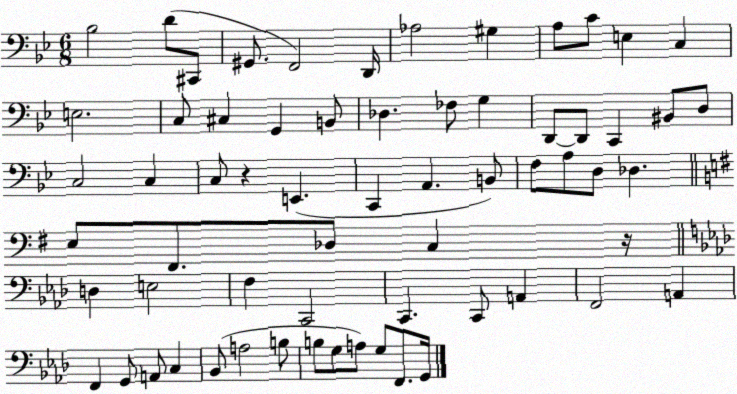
X:1
T:
M:6/8
L:1/8
K:Bb clef=bass
B,4 (D ^C,, | ^G,,3/2 F,,4) D,,/2 | _A,4 ^G,2 | A, C =E,2 C,2 |
=E,6 | C, ^C,2 G,,2 =B,, | _D,3 _F, G,2 | D,,- D,, C,,2 ^B,, D, |
C,4 C,2 | C, z2 (=E,,3 | C,,2 A,,3 =B,,) | F, A, D, _D,3 ||
K:G clef=bass
E, F,,3/2 _D, C,2 z/2 ||
K:Fm clef=bass
=D,2 =E,4 | F,2 C,,4 | C,,3 C,, =A,,2 | F,,4 =A,,2 |
F,,2 G,, =A,, C,2 | (B,, =A,4 =B, | =B, G, =A,) G, F,,3/2 G,,/2 |]